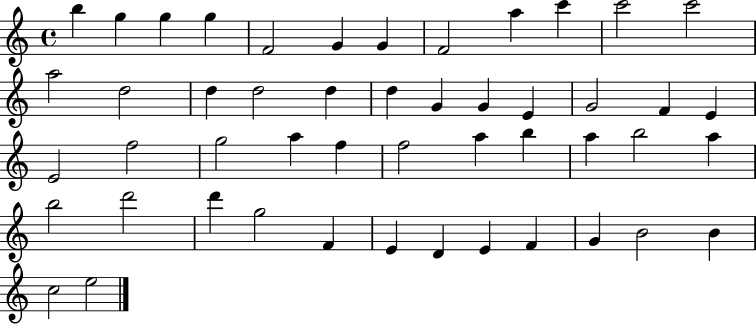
{
  \clef treble
  \time 4/4
  \defaultTimeSignature
  \key c \major
  b''4 g''4 g''4 g''4 | f'2 g'4 g'4 | f'2 a''4 c'''4 | c'''2 c'''2 | \break a''2 d''2 | d''4 d''2 d''4 | d''4 g'4 g'4 e'4 | g'2 f'4 e'4 | \break e'2 f''2 | g''2 a''4 f''4 | f''2 a''4 b''4 | a''4 b''2 a''4 | \break b''2 d'''2 | d'''4 g''2 f'4 | e'4 d'4 e'4 f'4 | g'4 b'2 b'4 | \break c''2 e''2 | \bar "|."
}